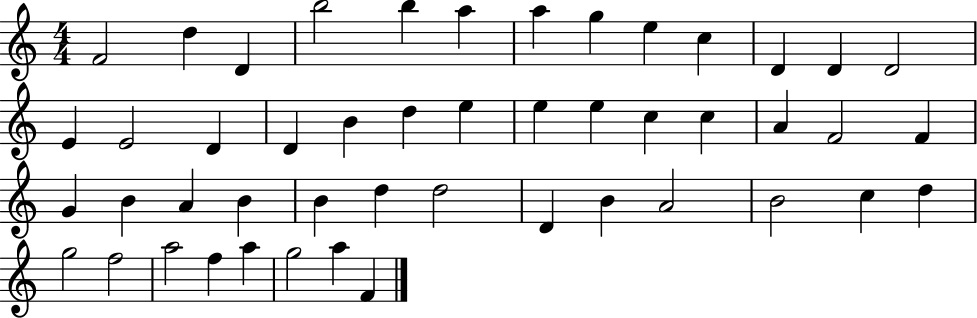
X:1
T:
M:4/4
L:1/8
K:C
F4 d2 D2 | b4 b2 a2 | a2 g2 e2 c2 | D2 D2 D4 |
E2 E4 D2 | D2 B2 d2 e2 | e2 e2 c2 c2 | A2 F4 F2 |
G2 B2 A2 B2 | B2 d2 d4 | D2 B2 A4 | B4 c2 d2 |
g4 f4 | a4 f2 a2 | g4 a2 F2 |]